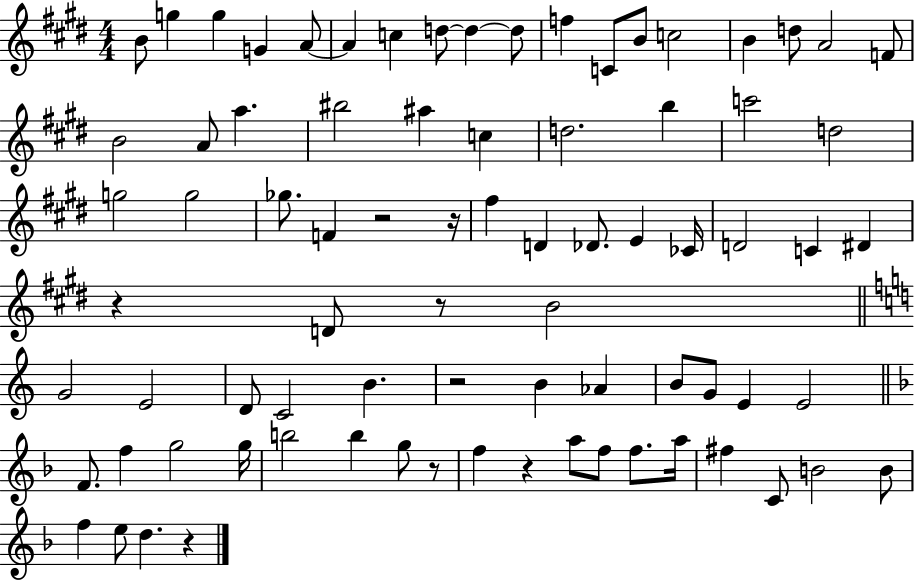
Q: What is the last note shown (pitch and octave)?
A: D5